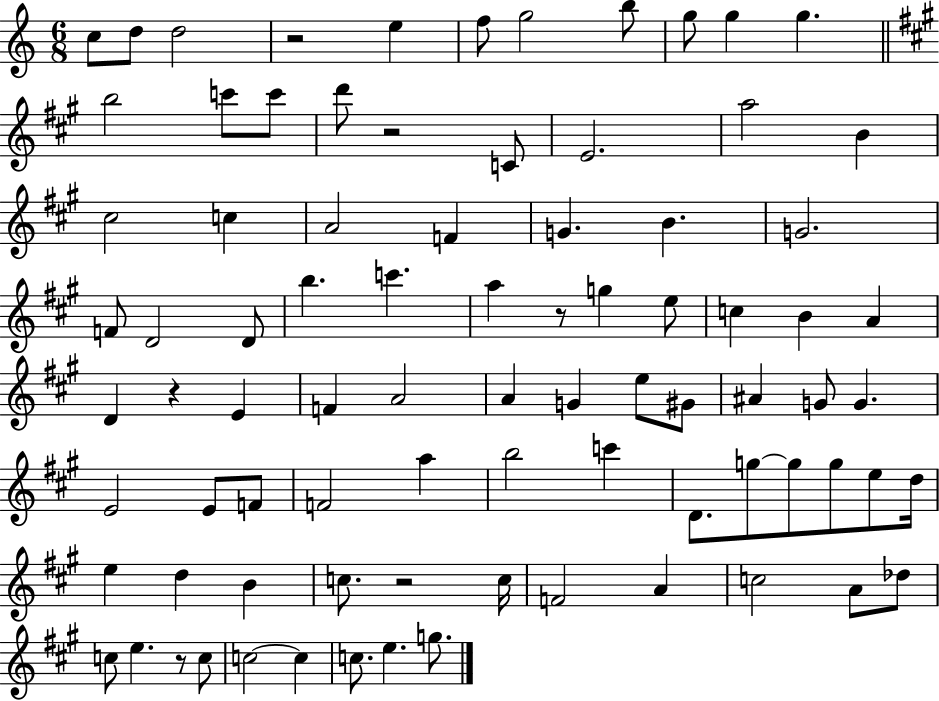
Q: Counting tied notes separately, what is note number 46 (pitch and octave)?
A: G4